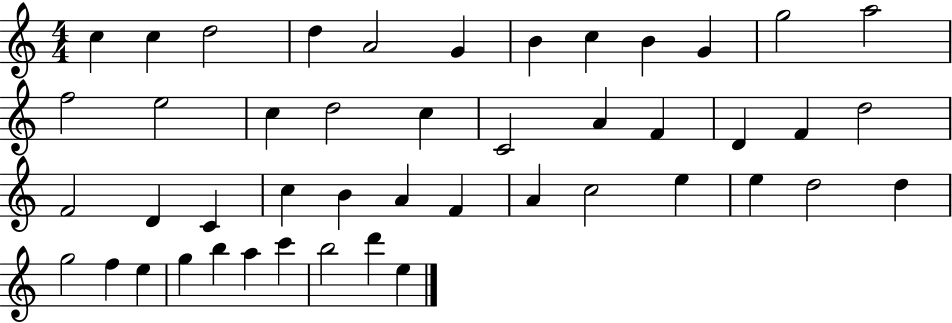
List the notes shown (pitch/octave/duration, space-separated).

C5/q C5/q D5/h D5/q A4/h G4/q B4/q C5/q B4/q G4/q G5/h A5/h F5/h E5/h C5/q D5/h C5/q C4/h A4/q F4/q D4/q F4/q D5/h F4/h D4/q C4/q C5/q B4/q A4/q F4/q A4/q C5/h E5/q E5/q D5/h D5/q G5/h F5/q E5/q G5/q B5/q A5/q C6/q B5/h D6/q E5/q